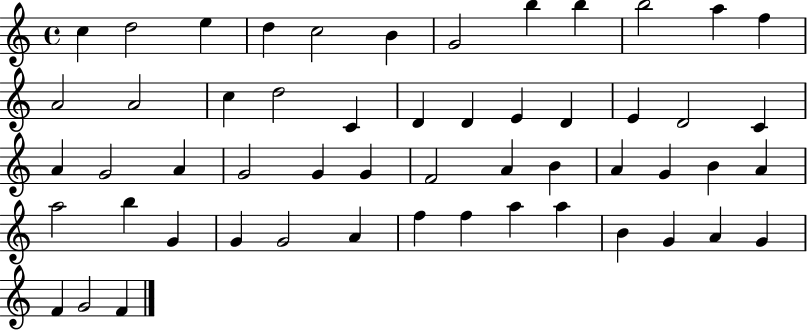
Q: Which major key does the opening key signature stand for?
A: C major